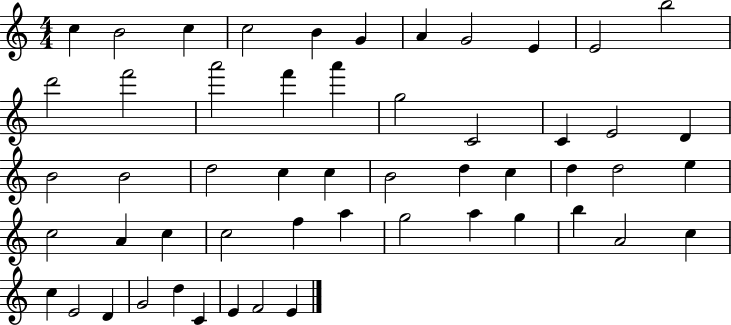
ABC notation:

X:1
T:
M:4/4
L:1/8
K:C
c2 B4 c2 | c4 B2 G2 | A2 G4 E2 | E4 b4 |
d'4 f'4 | a'4 f'2 a'2 | g4 C4 | C2 E4 D2 |
B4 B4 | d4 c2 c2 | B4 d2 c2 | d2 d4 e2 |
c4 A2 c2 | c4 f2 a2 | g4 a2 g2 | b2 A4 c2 |
c2 E4 D2 | G4 d2 C2 | E2 F4 E2 |]